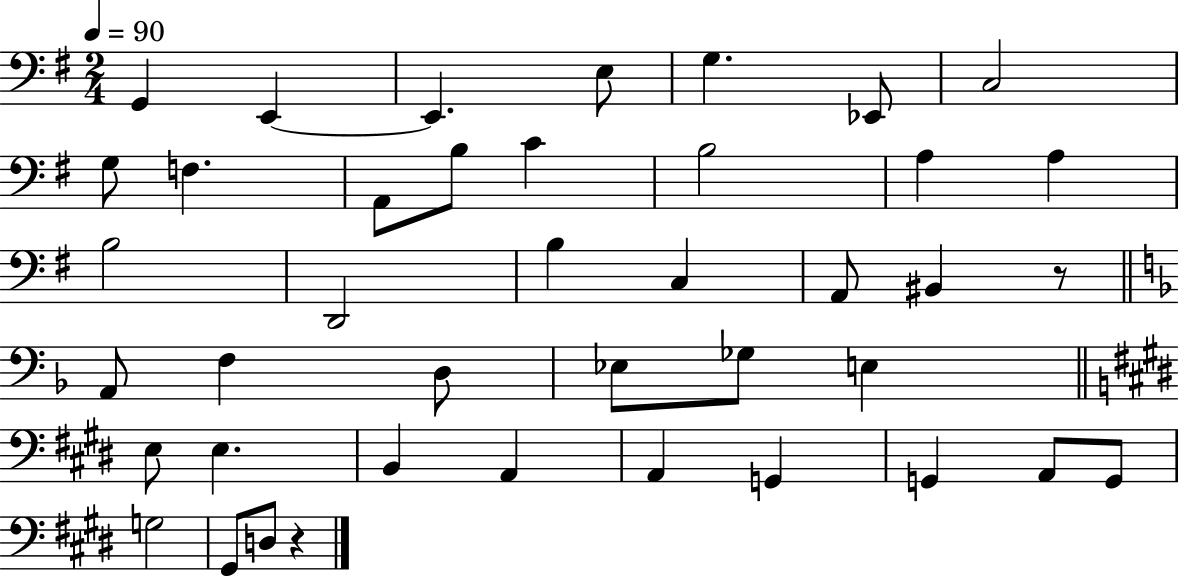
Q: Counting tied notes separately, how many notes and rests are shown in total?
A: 41